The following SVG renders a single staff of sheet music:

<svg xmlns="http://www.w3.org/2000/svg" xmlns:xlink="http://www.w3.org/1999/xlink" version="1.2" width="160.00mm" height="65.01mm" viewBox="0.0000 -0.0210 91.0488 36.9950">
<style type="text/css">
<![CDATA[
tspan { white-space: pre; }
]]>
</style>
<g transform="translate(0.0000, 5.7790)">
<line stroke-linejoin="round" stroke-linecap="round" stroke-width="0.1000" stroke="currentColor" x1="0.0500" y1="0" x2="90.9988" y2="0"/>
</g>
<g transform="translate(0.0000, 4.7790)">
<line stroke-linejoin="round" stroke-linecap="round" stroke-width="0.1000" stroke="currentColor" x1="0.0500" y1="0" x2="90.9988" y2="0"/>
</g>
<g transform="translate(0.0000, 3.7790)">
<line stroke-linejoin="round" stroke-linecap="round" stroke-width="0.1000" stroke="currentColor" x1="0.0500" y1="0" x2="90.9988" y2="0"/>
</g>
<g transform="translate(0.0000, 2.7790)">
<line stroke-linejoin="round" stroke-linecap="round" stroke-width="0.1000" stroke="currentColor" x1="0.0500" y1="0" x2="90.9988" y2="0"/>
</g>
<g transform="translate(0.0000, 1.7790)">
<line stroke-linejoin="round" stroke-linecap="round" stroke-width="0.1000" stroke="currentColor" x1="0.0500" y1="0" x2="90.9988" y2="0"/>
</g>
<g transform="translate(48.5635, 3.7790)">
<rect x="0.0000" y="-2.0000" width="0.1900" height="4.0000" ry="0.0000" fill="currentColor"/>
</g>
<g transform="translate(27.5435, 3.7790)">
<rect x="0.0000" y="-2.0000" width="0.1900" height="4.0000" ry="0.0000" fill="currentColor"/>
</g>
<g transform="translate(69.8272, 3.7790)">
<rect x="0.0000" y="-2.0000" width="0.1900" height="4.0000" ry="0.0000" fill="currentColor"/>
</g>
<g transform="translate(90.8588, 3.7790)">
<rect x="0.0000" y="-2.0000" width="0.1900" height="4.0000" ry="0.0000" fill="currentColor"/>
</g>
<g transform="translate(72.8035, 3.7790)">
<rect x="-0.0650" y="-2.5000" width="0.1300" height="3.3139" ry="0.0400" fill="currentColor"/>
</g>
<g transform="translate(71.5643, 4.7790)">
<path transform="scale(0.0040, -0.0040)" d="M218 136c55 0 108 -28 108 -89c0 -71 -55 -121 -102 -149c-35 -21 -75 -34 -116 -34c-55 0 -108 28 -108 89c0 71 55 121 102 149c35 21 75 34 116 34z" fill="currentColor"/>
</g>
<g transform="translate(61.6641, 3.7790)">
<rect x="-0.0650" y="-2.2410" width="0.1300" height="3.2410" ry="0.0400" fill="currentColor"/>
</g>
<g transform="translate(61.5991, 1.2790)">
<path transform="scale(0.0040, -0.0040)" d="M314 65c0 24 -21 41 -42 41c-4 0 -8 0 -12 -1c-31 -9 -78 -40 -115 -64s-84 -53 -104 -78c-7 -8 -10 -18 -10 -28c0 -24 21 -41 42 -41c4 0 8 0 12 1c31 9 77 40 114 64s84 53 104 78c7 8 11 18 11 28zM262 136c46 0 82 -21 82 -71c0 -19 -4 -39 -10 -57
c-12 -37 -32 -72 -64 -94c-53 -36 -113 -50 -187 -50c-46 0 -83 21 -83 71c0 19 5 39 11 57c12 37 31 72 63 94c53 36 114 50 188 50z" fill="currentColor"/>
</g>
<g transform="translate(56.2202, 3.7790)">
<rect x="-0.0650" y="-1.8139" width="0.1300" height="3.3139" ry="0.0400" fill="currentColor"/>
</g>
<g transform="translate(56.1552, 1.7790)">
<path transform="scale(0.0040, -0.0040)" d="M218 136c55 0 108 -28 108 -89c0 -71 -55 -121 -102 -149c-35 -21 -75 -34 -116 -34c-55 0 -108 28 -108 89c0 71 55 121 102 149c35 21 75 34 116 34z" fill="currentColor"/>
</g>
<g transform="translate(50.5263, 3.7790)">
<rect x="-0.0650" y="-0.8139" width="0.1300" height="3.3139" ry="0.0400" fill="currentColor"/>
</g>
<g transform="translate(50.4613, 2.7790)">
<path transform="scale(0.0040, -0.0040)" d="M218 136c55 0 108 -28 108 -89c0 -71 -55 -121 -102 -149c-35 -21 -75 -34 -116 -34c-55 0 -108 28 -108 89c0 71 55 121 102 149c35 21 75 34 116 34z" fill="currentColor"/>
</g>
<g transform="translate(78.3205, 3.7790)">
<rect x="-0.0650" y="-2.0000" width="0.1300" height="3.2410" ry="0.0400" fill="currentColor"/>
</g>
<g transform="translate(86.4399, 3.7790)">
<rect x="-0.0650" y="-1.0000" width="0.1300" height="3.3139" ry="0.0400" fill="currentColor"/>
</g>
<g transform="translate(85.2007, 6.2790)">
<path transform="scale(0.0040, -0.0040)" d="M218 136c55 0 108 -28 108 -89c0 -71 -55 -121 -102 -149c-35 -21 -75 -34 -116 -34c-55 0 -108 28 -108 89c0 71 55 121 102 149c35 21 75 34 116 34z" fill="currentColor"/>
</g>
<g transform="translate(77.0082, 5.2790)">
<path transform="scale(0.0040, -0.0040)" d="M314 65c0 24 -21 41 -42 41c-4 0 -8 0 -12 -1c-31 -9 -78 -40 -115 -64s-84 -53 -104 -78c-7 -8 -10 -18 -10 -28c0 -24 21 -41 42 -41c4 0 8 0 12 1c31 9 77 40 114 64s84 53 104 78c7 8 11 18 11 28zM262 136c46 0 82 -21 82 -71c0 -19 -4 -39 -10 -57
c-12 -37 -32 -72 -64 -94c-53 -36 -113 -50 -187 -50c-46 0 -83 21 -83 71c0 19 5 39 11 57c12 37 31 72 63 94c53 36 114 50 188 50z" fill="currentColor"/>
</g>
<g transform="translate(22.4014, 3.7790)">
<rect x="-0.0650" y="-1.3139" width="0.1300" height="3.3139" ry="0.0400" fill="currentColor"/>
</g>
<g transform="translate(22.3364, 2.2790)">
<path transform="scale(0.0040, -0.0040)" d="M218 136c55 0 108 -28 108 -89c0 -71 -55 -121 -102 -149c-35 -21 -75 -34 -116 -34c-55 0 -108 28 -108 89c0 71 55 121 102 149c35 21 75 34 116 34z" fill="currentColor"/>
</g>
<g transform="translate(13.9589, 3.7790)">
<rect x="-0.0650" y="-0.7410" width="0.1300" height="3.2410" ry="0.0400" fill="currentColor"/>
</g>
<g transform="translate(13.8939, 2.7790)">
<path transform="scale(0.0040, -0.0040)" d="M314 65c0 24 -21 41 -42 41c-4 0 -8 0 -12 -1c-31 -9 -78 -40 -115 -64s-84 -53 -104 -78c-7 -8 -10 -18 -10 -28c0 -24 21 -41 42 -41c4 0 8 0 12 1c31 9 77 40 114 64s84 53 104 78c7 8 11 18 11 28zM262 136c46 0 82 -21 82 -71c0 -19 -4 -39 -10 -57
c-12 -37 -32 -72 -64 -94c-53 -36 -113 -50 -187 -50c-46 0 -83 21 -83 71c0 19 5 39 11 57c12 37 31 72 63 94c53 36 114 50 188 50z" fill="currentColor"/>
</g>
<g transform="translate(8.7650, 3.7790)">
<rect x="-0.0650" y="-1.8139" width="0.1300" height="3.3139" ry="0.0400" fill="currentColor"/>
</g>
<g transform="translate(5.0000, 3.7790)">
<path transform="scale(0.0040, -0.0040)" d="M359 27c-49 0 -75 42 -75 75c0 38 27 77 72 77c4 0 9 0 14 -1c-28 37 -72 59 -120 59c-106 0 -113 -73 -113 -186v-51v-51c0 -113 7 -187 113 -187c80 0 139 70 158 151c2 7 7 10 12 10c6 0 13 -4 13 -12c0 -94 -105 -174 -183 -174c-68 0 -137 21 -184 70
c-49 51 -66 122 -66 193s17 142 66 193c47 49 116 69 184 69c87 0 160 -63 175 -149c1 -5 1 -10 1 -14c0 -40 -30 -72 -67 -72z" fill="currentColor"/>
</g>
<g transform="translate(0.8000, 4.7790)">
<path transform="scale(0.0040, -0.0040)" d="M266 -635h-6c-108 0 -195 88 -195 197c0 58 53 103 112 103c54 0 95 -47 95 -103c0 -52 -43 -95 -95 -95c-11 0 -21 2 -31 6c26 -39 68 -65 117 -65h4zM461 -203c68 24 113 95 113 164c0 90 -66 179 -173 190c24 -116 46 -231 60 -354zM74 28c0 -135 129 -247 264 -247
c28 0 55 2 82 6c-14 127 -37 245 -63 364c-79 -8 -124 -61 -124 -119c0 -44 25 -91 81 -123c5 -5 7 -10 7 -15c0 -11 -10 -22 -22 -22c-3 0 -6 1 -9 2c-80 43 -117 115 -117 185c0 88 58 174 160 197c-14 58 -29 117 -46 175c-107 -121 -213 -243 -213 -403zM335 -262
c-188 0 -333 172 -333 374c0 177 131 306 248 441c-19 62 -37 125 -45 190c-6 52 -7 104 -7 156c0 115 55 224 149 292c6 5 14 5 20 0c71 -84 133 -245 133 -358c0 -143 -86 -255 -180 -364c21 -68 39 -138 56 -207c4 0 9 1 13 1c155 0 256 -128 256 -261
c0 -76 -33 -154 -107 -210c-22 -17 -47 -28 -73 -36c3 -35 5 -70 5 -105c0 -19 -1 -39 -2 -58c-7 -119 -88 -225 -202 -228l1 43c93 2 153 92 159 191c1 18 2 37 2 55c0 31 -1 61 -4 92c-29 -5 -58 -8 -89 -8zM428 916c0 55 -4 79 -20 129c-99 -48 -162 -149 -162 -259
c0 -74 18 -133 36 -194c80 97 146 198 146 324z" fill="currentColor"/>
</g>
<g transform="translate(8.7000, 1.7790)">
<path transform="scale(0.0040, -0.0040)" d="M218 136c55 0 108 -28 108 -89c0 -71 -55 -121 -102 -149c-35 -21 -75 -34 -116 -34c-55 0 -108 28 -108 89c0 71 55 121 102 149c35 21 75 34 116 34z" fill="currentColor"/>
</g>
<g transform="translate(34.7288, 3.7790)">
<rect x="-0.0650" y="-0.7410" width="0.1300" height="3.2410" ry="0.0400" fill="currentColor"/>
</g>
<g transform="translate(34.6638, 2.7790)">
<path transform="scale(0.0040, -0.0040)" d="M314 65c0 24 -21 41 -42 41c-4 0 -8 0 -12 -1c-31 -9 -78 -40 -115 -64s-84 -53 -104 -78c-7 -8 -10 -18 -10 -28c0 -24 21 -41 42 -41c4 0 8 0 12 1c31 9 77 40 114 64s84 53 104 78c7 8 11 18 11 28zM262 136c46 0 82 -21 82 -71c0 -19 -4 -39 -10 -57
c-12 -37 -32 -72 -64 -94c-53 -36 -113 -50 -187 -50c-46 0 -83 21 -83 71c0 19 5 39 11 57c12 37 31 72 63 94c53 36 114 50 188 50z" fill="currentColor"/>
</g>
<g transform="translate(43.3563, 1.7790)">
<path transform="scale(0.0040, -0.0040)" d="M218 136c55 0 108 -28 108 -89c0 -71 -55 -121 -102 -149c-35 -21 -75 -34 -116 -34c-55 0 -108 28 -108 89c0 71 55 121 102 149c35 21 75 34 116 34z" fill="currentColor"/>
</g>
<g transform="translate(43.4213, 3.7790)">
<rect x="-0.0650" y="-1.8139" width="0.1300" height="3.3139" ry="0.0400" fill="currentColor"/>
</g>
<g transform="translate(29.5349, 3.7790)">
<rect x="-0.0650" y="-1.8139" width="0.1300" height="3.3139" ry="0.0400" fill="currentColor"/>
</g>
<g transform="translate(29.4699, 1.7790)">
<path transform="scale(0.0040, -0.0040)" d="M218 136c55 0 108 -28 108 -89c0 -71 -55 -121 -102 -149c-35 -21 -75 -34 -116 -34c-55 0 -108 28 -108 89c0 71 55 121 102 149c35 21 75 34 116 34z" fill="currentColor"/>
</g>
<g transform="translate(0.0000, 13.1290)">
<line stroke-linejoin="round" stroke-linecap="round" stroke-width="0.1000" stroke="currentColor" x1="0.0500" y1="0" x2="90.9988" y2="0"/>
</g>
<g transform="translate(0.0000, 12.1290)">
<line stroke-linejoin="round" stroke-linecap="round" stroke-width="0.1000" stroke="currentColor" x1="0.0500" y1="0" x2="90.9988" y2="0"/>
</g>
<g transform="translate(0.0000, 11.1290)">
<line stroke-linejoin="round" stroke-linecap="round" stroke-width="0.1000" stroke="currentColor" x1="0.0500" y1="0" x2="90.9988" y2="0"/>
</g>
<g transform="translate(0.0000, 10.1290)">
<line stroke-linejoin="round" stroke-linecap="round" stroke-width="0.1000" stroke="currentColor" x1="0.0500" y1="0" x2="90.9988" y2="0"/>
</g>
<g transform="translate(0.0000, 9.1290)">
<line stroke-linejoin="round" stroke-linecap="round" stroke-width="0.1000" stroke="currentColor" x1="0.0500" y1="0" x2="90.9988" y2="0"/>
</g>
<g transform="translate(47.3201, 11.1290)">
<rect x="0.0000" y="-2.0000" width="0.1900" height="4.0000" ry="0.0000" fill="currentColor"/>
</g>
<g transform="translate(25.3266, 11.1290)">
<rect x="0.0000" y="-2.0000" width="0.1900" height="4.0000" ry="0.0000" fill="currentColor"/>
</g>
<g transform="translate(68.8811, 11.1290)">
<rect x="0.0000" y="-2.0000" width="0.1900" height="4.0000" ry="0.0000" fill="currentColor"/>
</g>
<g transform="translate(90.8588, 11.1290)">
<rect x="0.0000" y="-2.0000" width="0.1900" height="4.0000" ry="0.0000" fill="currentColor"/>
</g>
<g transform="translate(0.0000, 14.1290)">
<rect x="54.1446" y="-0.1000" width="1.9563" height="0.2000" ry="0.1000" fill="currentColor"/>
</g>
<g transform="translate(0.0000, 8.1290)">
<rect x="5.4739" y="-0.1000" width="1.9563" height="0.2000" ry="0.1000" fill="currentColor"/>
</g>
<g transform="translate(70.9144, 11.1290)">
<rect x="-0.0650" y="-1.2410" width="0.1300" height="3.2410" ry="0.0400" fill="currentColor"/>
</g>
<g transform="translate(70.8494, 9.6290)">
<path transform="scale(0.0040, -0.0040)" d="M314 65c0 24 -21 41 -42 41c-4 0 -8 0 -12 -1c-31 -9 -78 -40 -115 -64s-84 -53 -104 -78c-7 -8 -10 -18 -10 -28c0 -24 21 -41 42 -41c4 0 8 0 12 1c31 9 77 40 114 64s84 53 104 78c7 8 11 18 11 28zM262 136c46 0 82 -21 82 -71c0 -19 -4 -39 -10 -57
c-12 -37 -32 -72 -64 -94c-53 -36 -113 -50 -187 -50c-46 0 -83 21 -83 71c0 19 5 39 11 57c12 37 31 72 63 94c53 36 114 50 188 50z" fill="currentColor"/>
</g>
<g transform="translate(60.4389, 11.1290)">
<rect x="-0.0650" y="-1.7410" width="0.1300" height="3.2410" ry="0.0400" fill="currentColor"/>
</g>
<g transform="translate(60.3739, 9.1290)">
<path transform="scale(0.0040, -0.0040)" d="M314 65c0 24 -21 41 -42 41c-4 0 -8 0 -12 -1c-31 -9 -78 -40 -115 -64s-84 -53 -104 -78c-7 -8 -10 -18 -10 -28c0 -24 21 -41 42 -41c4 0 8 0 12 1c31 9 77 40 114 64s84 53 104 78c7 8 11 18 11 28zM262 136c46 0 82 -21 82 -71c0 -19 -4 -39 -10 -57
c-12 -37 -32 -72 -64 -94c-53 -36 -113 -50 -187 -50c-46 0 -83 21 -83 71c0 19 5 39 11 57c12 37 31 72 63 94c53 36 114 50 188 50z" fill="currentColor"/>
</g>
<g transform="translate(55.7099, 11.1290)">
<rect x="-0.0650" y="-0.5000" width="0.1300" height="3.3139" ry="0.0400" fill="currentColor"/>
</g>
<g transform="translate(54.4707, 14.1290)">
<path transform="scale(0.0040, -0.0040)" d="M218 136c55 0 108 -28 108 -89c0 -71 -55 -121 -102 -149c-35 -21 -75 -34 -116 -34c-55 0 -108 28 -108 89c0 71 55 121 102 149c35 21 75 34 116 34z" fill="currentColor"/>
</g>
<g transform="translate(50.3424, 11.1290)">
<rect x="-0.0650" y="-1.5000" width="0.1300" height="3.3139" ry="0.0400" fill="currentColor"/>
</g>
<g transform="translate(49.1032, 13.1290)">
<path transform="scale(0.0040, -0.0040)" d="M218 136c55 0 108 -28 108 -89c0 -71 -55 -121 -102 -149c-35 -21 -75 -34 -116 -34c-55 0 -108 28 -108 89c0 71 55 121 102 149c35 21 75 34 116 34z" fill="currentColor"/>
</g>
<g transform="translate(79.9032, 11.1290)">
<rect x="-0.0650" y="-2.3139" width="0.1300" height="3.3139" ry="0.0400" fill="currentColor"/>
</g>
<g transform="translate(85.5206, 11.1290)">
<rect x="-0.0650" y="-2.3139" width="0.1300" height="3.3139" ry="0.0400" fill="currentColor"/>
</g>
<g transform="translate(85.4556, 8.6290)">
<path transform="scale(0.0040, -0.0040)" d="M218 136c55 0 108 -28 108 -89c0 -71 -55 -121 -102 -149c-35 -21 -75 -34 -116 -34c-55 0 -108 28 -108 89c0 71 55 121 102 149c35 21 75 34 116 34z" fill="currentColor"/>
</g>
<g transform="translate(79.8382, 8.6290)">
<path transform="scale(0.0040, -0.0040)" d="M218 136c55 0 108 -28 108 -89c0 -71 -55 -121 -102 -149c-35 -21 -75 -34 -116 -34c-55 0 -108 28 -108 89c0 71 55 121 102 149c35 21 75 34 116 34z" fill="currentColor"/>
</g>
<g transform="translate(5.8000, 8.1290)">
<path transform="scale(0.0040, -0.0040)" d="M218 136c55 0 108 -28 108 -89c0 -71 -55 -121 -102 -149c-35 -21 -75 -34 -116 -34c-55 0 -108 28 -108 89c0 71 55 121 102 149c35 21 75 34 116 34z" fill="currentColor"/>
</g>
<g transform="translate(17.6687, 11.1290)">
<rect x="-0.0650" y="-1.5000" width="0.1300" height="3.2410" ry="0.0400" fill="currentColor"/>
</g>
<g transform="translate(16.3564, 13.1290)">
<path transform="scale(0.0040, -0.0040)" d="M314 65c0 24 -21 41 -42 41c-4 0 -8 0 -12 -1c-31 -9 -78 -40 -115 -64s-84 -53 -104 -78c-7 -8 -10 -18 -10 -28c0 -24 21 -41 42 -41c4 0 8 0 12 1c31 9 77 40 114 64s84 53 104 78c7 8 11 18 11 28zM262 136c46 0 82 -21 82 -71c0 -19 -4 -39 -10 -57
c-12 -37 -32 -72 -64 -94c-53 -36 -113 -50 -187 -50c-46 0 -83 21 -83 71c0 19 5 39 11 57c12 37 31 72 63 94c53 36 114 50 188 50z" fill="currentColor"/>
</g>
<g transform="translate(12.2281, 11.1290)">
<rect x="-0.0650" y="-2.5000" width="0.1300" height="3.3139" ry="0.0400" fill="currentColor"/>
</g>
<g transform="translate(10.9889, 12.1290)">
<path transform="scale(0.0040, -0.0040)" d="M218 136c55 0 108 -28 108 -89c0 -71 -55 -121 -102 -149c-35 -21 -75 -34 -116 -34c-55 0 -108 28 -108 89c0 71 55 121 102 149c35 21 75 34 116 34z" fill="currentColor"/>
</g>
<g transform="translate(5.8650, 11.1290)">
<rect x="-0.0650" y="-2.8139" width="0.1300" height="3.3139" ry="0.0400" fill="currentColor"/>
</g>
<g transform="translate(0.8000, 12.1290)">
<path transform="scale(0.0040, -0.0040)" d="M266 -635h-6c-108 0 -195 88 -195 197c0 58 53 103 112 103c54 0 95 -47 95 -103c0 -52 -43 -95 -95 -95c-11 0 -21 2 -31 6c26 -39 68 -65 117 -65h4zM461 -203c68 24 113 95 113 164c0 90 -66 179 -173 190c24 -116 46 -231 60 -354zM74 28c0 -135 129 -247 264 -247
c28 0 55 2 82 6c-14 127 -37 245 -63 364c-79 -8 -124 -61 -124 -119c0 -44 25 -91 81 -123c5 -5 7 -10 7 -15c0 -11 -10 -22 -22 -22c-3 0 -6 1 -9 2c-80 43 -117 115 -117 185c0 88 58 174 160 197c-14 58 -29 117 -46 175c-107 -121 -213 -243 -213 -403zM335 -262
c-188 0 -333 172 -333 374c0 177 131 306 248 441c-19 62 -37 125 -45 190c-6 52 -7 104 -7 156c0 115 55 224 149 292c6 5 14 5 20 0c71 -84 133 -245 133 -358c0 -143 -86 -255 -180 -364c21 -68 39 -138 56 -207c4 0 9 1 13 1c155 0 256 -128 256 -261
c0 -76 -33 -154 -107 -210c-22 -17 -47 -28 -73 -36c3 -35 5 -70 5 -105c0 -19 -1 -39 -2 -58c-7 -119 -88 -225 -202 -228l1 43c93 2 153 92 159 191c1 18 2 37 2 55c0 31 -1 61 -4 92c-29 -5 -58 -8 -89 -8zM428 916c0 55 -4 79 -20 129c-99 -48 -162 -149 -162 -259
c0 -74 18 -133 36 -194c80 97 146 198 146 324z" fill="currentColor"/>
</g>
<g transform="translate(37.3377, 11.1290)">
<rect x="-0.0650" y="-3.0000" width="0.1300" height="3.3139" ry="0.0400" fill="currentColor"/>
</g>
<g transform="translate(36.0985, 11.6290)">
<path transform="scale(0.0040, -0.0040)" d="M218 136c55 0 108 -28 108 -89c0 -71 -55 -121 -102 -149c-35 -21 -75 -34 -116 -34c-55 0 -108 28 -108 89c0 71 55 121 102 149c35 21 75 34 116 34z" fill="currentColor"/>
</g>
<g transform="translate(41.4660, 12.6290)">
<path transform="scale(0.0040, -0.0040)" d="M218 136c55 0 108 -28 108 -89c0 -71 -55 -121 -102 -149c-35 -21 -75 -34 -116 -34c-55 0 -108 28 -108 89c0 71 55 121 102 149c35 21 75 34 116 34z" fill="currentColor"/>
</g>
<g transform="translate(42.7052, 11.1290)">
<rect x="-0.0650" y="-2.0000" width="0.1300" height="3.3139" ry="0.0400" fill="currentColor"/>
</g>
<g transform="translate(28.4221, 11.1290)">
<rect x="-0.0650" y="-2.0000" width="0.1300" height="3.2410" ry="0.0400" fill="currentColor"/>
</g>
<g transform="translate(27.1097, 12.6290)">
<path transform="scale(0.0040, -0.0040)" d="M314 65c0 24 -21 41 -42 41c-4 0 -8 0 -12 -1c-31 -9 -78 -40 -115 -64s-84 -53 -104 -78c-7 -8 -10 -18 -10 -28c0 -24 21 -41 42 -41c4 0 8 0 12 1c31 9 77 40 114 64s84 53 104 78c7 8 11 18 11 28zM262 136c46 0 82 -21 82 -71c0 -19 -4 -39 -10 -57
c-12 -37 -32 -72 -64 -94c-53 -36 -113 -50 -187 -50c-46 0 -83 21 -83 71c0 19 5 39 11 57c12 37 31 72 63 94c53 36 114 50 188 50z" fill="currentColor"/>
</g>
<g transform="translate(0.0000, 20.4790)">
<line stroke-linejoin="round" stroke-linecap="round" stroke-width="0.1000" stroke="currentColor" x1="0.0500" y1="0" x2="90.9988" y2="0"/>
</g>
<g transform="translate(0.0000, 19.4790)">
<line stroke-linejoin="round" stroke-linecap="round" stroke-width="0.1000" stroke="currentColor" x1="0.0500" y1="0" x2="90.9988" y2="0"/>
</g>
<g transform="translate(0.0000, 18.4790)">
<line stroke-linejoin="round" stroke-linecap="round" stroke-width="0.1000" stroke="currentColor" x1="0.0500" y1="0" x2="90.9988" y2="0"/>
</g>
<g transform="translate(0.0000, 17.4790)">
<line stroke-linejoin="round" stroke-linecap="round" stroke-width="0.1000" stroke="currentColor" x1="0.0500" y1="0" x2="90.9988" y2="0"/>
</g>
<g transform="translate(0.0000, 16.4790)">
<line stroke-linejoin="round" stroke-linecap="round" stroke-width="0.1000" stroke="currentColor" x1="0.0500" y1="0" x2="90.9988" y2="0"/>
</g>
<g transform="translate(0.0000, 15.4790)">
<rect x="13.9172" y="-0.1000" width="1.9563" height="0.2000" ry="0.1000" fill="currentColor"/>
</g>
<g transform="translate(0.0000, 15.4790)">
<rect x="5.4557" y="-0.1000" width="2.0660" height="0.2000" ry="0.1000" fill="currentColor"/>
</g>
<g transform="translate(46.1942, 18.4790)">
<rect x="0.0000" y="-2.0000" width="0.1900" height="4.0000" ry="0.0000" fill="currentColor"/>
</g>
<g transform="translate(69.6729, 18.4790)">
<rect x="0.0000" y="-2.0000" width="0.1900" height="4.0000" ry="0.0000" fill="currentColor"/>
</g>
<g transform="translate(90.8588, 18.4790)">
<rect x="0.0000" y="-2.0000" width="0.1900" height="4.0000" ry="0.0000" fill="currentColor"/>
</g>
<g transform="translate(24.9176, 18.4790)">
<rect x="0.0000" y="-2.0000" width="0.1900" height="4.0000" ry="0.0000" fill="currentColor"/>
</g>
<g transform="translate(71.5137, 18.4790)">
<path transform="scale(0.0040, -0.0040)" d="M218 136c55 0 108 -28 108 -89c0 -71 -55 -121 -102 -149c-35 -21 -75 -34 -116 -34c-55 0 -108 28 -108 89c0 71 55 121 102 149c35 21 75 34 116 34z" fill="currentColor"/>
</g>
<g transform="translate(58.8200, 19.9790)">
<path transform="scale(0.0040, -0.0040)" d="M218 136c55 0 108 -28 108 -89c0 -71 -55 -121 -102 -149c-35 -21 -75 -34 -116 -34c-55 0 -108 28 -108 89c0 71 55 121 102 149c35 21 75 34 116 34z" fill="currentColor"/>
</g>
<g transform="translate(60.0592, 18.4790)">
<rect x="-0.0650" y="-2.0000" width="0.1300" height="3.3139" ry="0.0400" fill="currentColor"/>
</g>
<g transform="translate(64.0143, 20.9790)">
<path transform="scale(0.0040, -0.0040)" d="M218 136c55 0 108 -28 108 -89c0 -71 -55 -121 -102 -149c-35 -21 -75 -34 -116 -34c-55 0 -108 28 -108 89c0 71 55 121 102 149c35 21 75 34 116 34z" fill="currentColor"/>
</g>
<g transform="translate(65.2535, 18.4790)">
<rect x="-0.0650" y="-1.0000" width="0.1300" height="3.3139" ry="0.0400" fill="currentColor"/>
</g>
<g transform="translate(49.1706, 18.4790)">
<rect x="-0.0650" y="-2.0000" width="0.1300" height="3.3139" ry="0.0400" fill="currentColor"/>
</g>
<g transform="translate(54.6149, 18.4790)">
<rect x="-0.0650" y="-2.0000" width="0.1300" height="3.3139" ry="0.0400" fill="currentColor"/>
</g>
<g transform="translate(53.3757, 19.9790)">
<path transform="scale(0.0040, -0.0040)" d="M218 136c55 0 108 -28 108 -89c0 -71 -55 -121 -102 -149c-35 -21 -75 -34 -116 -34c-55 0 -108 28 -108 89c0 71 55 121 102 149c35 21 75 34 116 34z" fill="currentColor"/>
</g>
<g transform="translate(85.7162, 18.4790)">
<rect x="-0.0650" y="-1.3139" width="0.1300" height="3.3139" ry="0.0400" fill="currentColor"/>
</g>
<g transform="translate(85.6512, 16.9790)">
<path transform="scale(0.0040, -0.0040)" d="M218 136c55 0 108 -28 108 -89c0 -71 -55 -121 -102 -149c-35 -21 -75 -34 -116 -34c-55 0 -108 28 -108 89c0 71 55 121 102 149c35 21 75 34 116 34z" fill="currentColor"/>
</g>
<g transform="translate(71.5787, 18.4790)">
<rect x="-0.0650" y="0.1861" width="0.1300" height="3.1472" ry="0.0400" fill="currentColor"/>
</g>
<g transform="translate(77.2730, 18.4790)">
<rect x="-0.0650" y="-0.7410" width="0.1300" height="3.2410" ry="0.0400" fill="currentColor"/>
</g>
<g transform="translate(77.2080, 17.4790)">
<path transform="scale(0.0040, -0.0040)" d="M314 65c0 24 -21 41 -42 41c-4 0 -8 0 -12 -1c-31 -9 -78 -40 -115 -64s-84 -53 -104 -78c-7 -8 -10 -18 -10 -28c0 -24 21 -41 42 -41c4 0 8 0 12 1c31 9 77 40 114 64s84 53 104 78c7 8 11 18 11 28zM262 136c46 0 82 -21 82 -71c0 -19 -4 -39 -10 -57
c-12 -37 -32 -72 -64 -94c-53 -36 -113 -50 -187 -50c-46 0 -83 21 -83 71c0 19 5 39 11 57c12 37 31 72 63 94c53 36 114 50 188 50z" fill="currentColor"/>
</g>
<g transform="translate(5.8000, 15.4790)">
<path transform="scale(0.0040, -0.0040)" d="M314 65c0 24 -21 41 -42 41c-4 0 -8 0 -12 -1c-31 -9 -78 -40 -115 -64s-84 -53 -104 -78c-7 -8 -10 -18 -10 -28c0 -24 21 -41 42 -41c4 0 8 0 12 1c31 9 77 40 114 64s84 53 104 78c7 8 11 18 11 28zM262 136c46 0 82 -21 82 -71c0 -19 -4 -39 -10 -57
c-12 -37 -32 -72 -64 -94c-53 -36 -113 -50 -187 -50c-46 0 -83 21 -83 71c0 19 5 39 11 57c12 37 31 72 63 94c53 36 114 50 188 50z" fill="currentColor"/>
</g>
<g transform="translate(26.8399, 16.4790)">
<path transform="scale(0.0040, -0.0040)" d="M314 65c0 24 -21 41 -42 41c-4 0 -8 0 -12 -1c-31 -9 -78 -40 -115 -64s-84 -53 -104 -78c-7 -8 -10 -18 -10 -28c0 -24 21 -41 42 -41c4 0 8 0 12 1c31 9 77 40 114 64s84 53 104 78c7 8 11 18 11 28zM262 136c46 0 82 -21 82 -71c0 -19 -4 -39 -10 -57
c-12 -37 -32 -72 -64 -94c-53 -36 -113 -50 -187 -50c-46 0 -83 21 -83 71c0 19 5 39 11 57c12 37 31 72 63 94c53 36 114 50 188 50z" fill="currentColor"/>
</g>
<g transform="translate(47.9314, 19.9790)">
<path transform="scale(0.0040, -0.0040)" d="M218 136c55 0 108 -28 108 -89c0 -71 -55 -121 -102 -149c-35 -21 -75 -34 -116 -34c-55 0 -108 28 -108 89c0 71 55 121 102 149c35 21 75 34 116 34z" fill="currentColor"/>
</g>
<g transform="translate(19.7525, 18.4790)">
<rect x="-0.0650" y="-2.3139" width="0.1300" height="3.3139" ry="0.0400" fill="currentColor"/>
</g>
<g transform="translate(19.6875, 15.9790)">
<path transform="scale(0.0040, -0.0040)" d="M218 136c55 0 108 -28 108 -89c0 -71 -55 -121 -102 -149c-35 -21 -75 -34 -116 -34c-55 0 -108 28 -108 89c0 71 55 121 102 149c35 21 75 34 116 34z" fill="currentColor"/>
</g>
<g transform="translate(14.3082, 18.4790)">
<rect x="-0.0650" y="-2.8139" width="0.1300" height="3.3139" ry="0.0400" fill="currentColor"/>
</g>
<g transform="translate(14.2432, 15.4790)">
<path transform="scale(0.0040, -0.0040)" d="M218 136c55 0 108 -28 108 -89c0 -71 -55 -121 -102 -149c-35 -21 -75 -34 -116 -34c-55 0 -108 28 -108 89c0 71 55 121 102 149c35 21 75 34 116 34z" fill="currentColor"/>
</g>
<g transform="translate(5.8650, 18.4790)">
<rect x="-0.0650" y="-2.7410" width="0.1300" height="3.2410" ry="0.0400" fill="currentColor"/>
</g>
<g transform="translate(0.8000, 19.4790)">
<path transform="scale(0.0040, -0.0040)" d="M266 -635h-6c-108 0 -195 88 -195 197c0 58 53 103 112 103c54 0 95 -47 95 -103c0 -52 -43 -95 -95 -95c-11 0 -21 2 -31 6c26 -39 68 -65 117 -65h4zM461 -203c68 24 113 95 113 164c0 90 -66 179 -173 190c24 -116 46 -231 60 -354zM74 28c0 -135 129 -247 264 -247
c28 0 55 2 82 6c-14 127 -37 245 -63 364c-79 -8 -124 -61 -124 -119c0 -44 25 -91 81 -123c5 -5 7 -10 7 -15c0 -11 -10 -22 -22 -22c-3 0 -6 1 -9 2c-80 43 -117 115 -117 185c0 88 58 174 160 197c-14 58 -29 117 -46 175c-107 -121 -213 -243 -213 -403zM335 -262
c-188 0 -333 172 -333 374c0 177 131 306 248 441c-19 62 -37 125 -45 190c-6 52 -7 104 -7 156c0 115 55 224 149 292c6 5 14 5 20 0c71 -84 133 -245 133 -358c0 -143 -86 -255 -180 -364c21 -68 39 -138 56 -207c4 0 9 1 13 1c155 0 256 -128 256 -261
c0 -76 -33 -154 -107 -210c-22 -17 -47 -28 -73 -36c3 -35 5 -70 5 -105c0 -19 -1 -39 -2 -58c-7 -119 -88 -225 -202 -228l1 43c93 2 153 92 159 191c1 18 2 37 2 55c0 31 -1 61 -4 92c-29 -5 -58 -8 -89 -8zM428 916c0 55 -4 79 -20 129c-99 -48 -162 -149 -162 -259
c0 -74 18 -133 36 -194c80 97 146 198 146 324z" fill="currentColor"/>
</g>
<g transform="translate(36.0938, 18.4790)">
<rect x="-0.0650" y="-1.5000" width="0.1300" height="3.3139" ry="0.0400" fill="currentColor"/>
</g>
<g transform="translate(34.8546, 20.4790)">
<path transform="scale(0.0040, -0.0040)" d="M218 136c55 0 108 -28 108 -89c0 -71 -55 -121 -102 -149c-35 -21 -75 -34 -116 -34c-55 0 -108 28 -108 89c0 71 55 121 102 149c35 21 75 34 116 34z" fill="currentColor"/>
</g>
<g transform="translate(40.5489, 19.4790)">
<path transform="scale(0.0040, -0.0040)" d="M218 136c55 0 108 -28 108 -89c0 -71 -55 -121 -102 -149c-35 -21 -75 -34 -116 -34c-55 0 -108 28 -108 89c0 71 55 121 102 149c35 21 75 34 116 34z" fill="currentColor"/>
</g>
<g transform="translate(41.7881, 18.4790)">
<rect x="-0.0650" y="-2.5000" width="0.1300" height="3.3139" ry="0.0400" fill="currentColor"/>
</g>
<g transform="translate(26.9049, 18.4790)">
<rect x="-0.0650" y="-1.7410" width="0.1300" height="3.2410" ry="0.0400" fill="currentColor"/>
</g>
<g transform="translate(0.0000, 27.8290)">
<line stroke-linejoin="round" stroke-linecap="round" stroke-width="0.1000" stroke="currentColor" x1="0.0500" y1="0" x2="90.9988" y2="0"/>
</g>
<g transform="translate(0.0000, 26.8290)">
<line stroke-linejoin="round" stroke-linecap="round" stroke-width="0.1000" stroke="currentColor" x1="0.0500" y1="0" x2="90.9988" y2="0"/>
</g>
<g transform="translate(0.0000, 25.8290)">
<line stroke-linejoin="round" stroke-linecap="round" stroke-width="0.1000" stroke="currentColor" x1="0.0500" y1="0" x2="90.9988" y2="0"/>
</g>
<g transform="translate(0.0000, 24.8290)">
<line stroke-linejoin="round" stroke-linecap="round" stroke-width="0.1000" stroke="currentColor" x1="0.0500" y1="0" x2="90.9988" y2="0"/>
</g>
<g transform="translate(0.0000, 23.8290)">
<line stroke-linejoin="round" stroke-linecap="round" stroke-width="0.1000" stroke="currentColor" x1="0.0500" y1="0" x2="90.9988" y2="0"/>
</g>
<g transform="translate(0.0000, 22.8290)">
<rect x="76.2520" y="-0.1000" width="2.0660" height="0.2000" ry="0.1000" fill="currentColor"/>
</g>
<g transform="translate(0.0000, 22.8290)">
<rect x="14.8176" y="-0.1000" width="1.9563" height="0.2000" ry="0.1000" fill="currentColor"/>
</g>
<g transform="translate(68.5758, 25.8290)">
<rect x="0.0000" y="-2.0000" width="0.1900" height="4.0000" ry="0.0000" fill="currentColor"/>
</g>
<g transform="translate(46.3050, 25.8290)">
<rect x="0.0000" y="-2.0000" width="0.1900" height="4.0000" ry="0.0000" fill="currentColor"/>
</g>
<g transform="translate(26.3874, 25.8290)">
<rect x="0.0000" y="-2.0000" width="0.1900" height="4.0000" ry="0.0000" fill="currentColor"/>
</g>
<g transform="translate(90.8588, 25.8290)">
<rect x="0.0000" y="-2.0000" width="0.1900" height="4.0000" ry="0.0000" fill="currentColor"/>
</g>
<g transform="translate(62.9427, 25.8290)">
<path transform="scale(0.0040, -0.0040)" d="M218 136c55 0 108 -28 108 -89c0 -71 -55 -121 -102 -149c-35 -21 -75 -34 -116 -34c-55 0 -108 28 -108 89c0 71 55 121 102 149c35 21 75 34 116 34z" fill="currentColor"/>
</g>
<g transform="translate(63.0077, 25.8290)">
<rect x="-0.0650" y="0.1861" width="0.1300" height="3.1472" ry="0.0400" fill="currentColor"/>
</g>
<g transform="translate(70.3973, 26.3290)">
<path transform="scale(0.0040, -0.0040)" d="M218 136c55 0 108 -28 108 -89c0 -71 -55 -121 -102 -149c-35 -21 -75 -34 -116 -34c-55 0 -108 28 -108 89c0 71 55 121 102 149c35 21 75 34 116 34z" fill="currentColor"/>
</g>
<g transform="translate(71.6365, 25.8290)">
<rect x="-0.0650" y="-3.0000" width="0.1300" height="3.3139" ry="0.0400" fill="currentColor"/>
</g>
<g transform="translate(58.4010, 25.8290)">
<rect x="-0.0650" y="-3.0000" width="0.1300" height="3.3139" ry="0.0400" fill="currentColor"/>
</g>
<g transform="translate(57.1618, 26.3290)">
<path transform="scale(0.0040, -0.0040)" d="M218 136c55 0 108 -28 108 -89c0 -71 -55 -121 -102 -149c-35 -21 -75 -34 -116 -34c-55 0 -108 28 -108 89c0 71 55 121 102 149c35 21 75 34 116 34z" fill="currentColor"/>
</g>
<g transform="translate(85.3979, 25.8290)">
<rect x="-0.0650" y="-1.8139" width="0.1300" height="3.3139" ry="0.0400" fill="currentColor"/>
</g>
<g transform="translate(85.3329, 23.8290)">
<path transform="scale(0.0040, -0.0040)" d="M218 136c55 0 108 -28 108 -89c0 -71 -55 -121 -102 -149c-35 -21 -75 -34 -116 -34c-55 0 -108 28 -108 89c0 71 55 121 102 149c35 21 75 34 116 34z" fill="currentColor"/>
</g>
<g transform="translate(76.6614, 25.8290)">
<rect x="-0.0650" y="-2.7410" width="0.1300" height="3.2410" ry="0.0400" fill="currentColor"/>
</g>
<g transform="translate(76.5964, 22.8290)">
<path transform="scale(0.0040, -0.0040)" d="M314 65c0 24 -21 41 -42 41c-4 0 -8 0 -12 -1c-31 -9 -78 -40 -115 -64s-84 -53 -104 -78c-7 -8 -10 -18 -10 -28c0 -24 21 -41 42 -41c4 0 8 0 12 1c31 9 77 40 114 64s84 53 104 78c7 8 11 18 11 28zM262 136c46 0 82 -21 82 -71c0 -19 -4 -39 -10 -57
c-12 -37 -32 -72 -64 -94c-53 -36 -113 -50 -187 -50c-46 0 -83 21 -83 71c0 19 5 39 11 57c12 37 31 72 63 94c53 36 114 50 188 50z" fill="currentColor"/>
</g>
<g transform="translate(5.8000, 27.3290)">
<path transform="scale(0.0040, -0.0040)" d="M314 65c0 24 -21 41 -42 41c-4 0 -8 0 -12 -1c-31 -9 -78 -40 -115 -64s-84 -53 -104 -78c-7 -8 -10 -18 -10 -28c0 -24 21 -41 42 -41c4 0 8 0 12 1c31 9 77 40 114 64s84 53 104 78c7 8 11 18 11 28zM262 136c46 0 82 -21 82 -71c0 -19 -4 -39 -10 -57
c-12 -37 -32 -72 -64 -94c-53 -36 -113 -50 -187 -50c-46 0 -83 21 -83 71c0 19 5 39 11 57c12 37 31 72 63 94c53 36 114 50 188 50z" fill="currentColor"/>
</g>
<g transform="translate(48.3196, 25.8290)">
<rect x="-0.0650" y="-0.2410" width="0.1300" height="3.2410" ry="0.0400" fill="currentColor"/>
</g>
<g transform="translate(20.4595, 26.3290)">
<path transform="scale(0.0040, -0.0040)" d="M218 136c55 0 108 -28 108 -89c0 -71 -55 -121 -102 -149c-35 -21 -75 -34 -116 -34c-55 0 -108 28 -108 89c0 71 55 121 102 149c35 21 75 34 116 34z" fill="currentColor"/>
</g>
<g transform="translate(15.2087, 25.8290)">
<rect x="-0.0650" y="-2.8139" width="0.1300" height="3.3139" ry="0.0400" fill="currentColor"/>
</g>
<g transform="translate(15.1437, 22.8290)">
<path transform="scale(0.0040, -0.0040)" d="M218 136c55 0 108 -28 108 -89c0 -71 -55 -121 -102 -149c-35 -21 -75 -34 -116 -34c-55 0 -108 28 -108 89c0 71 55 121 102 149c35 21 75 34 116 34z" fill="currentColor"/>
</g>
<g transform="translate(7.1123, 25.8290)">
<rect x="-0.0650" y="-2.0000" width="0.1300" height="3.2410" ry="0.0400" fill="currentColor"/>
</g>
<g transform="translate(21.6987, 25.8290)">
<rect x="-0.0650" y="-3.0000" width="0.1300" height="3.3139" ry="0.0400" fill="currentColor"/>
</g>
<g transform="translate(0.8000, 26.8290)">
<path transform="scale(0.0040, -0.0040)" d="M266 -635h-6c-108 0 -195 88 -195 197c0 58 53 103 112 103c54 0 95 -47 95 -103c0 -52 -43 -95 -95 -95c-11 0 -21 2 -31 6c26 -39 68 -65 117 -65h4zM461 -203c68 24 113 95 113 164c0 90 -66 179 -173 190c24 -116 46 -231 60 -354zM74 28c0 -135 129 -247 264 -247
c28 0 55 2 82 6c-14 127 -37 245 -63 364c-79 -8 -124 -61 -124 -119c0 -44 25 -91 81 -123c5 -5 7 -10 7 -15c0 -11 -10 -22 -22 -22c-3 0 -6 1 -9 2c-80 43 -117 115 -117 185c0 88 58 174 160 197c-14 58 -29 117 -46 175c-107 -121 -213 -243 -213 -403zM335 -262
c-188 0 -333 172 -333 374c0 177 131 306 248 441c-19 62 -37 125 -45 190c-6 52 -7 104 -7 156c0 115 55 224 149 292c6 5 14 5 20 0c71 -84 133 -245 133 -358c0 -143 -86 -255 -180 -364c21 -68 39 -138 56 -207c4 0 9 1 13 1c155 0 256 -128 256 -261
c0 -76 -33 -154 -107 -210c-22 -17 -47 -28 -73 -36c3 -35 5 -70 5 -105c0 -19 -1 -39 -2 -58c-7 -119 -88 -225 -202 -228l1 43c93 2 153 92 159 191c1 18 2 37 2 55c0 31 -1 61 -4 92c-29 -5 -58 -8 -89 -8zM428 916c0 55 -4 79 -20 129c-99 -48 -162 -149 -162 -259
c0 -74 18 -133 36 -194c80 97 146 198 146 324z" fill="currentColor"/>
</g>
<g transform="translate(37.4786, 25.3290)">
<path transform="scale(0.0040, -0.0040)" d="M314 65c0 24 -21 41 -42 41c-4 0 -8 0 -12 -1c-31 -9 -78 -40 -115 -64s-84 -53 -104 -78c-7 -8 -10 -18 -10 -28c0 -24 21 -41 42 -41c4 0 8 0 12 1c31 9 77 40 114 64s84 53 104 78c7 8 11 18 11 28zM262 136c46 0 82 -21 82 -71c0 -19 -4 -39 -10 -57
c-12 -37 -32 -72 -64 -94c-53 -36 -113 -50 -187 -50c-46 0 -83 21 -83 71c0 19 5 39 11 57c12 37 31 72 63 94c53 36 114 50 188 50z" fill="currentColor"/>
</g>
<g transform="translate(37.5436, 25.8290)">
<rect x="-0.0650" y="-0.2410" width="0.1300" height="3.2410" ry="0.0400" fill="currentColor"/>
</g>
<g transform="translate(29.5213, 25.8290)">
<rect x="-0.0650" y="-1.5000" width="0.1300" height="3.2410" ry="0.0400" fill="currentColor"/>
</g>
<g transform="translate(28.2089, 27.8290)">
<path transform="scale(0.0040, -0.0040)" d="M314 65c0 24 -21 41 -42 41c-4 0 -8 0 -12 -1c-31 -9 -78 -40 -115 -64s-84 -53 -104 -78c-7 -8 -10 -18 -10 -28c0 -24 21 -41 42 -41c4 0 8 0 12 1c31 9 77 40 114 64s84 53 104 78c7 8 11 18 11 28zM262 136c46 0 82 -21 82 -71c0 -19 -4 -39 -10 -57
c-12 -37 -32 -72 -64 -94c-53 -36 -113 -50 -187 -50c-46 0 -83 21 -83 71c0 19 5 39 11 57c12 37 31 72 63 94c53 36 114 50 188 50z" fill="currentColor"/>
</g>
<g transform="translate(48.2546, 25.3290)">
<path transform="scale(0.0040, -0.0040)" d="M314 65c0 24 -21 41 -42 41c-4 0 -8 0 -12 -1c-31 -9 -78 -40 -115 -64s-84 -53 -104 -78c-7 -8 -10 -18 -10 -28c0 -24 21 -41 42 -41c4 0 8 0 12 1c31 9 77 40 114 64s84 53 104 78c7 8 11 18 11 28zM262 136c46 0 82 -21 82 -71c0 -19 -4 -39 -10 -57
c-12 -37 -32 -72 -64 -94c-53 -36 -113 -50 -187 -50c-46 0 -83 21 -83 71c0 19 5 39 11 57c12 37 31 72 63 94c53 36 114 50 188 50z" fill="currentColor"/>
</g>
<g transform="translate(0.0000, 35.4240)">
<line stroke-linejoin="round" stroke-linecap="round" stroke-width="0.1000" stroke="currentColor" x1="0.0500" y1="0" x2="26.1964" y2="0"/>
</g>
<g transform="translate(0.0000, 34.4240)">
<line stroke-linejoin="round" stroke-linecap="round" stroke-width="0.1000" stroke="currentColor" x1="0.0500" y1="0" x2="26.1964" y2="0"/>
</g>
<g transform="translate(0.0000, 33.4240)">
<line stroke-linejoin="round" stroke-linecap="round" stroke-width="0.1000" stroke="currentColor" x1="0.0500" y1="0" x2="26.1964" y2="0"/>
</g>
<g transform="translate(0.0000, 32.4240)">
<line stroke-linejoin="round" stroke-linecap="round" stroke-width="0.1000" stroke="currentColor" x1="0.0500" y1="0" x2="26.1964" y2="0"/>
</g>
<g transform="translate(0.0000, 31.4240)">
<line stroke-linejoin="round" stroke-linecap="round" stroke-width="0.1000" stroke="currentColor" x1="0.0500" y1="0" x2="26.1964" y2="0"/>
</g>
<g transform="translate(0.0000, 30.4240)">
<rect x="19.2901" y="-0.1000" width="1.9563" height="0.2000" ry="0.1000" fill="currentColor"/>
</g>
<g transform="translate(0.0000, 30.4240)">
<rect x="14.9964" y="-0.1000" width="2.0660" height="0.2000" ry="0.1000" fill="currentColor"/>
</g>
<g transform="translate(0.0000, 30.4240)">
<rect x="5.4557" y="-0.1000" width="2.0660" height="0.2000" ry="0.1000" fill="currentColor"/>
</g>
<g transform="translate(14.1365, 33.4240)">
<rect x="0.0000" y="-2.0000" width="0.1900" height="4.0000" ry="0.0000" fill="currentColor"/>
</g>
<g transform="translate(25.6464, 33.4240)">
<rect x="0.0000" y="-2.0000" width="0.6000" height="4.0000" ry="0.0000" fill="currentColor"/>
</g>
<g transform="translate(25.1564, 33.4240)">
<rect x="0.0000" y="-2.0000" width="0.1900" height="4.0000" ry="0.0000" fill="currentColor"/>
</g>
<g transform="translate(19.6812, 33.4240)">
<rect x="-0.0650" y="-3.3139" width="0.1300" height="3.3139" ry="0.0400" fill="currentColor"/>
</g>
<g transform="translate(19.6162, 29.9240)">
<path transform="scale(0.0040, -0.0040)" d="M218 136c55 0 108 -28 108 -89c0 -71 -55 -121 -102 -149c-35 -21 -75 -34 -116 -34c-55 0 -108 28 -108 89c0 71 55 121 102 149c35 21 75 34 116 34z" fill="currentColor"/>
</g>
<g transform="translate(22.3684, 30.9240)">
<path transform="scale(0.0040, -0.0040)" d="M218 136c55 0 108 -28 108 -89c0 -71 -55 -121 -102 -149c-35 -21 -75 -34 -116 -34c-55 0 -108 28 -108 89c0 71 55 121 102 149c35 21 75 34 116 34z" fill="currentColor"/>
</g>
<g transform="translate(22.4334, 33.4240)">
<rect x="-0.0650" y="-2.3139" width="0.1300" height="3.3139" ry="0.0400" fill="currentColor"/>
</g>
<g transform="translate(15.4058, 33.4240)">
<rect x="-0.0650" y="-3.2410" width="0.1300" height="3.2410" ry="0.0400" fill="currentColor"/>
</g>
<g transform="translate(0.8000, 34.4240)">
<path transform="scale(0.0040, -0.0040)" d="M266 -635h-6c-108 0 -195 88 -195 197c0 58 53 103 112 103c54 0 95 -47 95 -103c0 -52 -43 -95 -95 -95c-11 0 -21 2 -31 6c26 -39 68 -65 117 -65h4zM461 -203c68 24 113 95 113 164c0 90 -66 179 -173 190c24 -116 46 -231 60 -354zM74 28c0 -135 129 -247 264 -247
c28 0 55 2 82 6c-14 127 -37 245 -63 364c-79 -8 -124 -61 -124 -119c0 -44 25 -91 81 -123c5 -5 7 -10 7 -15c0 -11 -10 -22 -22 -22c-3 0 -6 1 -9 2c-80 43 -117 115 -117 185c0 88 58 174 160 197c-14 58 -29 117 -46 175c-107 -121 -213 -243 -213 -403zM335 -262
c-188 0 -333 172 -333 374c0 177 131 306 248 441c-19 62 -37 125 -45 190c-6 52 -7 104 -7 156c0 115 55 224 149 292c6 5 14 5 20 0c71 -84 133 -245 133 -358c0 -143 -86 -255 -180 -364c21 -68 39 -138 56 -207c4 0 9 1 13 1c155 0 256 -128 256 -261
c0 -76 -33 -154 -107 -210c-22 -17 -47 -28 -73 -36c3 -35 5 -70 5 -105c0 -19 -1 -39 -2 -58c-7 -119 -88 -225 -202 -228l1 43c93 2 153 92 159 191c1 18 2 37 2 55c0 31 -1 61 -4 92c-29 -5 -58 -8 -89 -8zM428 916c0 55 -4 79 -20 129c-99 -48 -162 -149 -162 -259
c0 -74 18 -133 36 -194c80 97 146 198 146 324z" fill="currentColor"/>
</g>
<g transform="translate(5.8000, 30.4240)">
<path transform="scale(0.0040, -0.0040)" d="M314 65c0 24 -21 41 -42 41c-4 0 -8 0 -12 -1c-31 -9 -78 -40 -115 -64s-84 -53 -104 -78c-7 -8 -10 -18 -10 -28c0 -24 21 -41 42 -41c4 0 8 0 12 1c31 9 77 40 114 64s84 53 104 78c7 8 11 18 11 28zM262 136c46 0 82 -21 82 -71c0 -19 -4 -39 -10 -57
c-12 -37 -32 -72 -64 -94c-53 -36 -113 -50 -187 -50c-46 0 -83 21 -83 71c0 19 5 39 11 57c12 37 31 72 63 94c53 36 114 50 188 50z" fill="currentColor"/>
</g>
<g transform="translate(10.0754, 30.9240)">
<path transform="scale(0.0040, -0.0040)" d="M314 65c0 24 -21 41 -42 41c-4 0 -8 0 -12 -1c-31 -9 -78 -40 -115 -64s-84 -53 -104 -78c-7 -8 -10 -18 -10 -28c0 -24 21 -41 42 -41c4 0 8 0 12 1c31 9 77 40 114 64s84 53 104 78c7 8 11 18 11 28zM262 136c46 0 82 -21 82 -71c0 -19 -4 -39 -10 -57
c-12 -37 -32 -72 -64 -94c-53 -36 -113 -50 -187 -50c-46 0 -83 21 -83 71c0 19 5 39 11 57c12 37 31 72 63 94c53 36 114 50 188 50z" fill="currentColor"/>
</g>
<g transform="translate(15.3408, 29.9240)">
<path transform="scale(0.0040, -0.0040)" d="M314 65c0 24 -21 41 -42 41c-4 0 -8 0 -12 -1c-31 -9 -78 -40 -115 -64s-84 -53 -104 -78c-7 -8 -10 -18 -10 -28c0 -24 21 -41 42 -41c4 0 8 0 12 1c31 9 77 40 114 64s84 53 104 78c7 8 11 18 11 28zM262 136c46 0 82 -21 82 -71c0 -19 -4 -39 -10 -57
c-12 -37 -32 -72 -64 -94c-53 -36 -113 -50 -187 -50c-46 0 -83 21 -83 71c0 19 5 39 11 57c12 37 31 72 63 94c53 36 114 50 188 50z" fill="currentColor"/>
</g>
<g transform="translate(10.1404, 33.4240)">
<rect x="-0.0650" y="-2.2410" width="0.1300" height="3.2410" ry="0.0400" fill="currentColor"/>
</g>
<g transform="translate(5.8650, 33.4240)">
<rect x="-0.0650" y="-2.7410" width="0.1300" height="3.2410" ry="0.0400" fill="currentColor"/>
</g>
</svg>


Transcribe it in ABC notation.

X:1
T:
M:C
L:1/8
K:C
f2 d4 e2 | f2 d4 f2 | d2 f2 g4 | G2 F4 D2 |
a2 G2 E4 | F4 A2 F2 | E2 C2 f4 | e4 g2 g2 |
a4 a2 g2 | f4 E2 G2 | F2 F2 F2 D2 | B2 d4 e2 |
F4 a2 A2 | E4 c4 | c4 A2 B2 | A2 a4 f2 |
a4 g4 | b4 b2 g2 |]